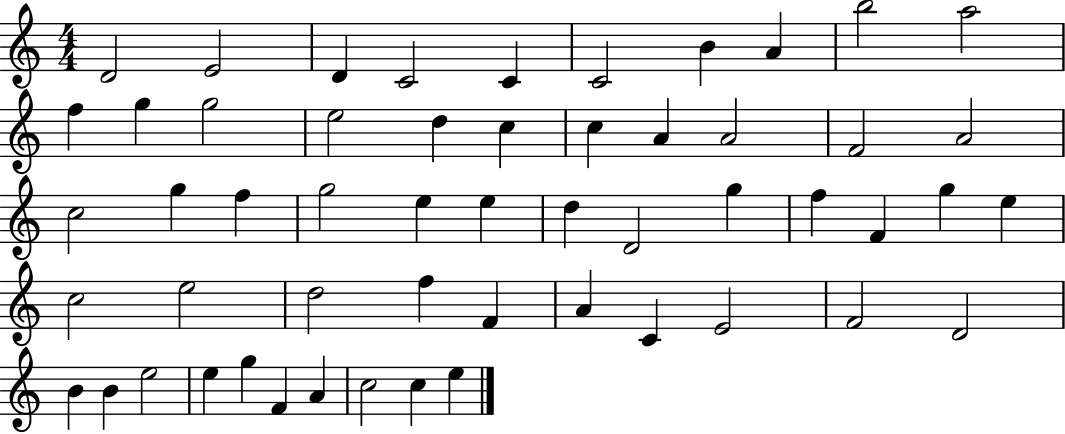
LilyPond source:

{
  \clef treble
  \numericTimeSignature
  \time 4/4
  \key c \major
  d'2 e'2 | d'4 c'2 c'4 | c'2 b'4 a'4 | b''2 a''2 | \break f''4 g''4 g''2 | e''2 d''4 c''4 | c''4 a'4 a'2 | f'2 a'2 | \break c''2 g''4 f''4 | g''2 e''4 e''4 | d''4 d'2 g''4 | f''4 f'4 g''4 e''4 | \break c''2 e''2 | d''2 f''4 f'4 | a'4 c'4 e'2 | f'2 d'2 | \break b'4 b'4 e''2 | e''4 g''4 f'4 a'4 | c''2 c''4 e''4 | \bar "|."
}